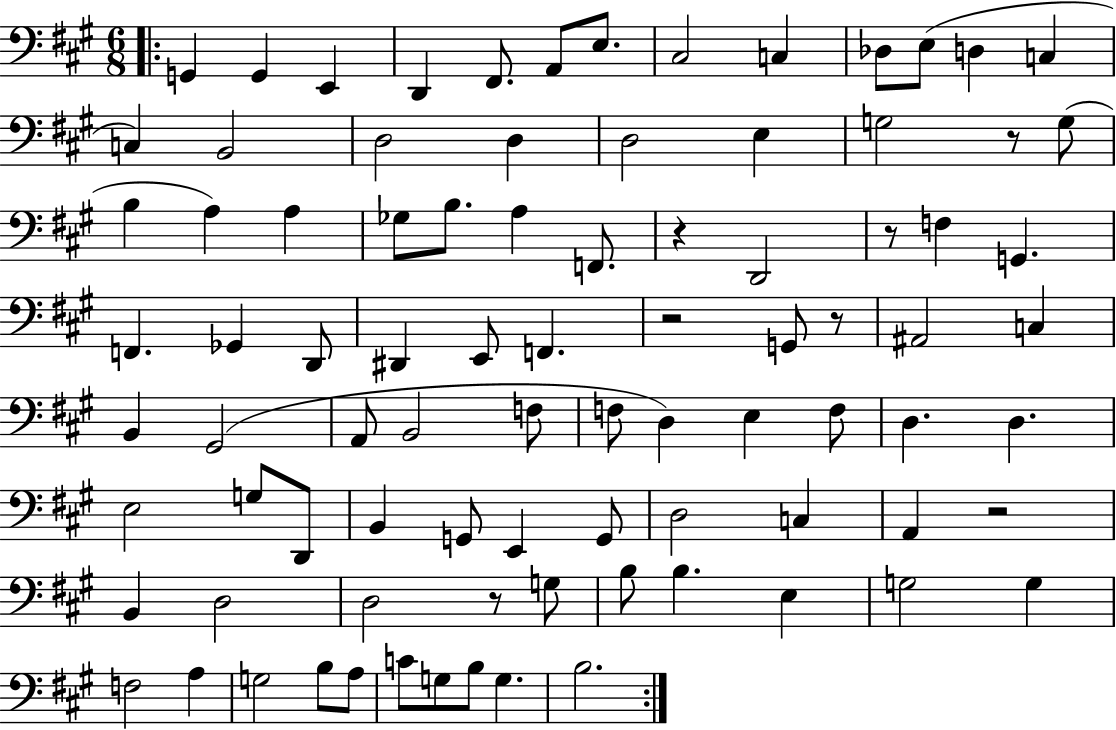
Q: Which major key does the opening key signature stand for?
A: A major